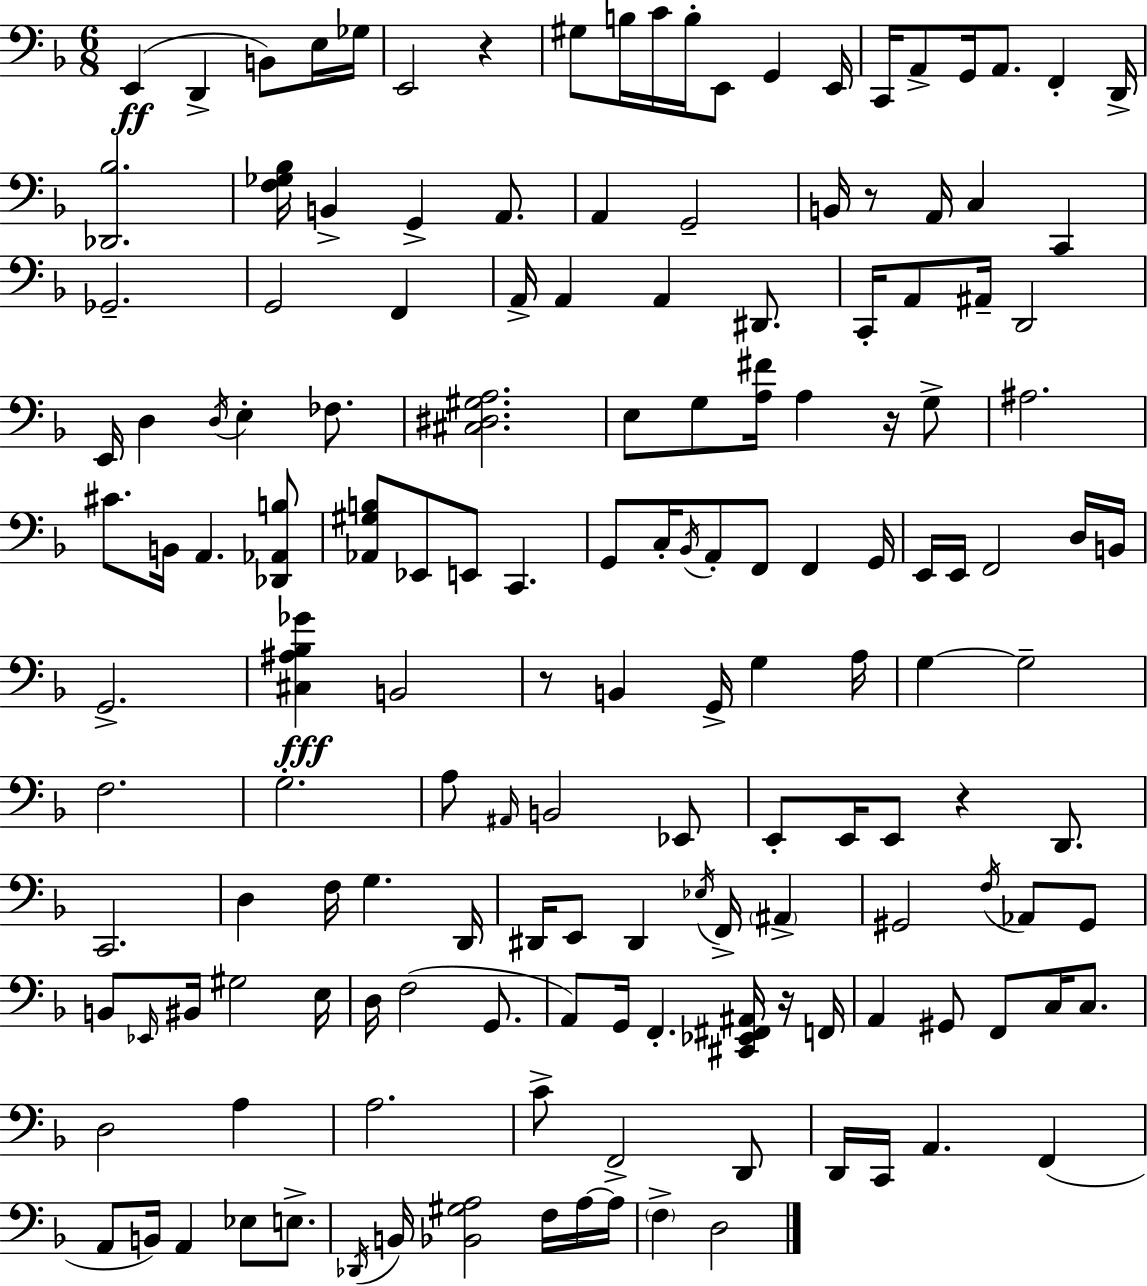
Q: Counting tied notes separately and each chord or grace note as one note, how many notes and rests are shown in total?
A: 154